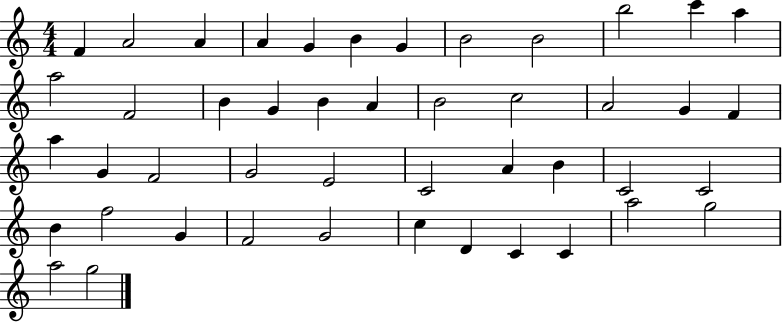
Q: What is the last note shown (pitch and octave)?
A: G5